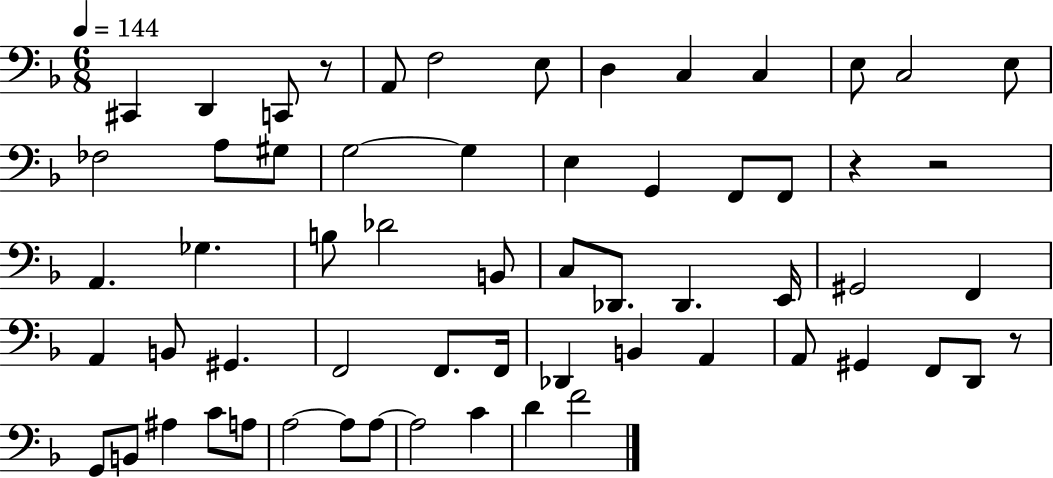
C#2/q D2/q C2/e R/e A2/e F3/h E3/e D3/q C3/q C3/q E3/e C3/h E3/e Fb3/h A3/e G#3/e G3/h G3/q E3/q G2/q F2/e F2/e R/q R/h A2/q. Gb3/q. B3/e Db4/h B2/e C3/e Db2/e. Db2/q. E2/s G#2/h F2/q A2/q B2/e G#2/q. F2/h F2/e. F2/s Db2/q B2/q A2/q A2/e G#2/q F2/e D2/e R/e G2/e B2/e A#3/q C4/e A3/e A3/h A3/e A3/e A3/h C4/q D4/q F4/h